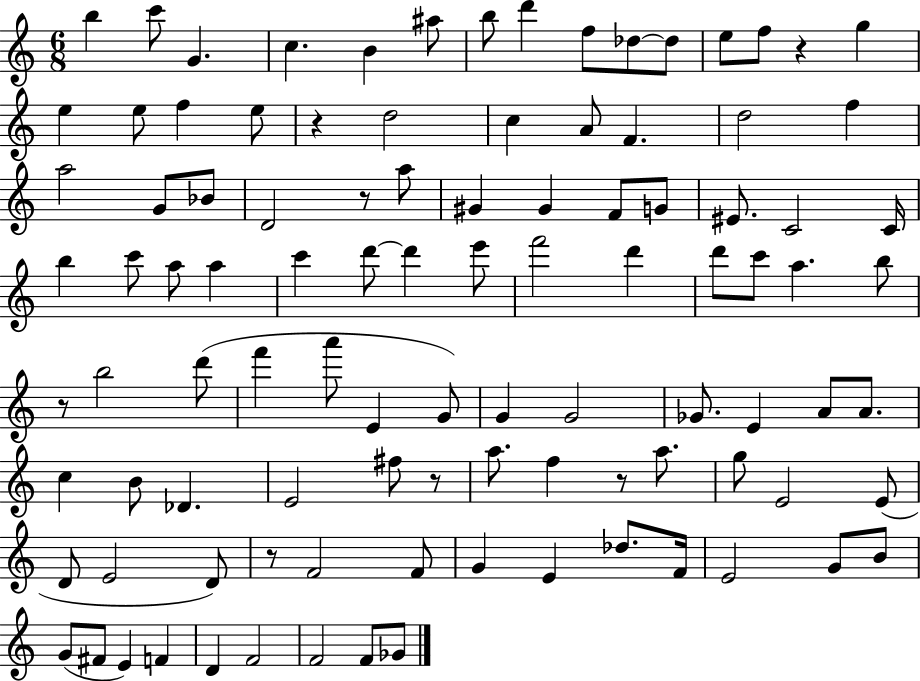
B5/q C6/e G4/q. C5/q. B4/q A#5/e B5/e D6/q F5/e Db5/e Db5/e E5/e F5/e R/q G5/q E5/q E5/e F5/q E5/e R/q D5/h C5/q A4/e F4/q. D5/h F5/q A5/h G4/e Bb4/e D4/h R/e A5/e G#4/q G#4/q F4/e G4/e E#4/e. C4/h C4/s B5/q C6/e A5/e A5/q C6/q D6/e D6/q E6/e F6/h D6/q D6/e C6/e A5/q. B5/e R/e B5/h D6/e F6/q A6/e E4/q G4/e G4/q G4/h Gb4/e. E4/q A4/e A4/e. C5/q B4/e Db4/q. E4/h F#5/e R/e A5/e. F5/q R/e A5/e. G5/e E4/h E4/e D4/e E4/h D4/e R/e F4/h F4/e G4/q E4/q Db5/e. F4/s E4/h G4/e B4/e G4/e F#4/e E4/q F4/q D4/q F4/h F4/h F4/e Gb4/e